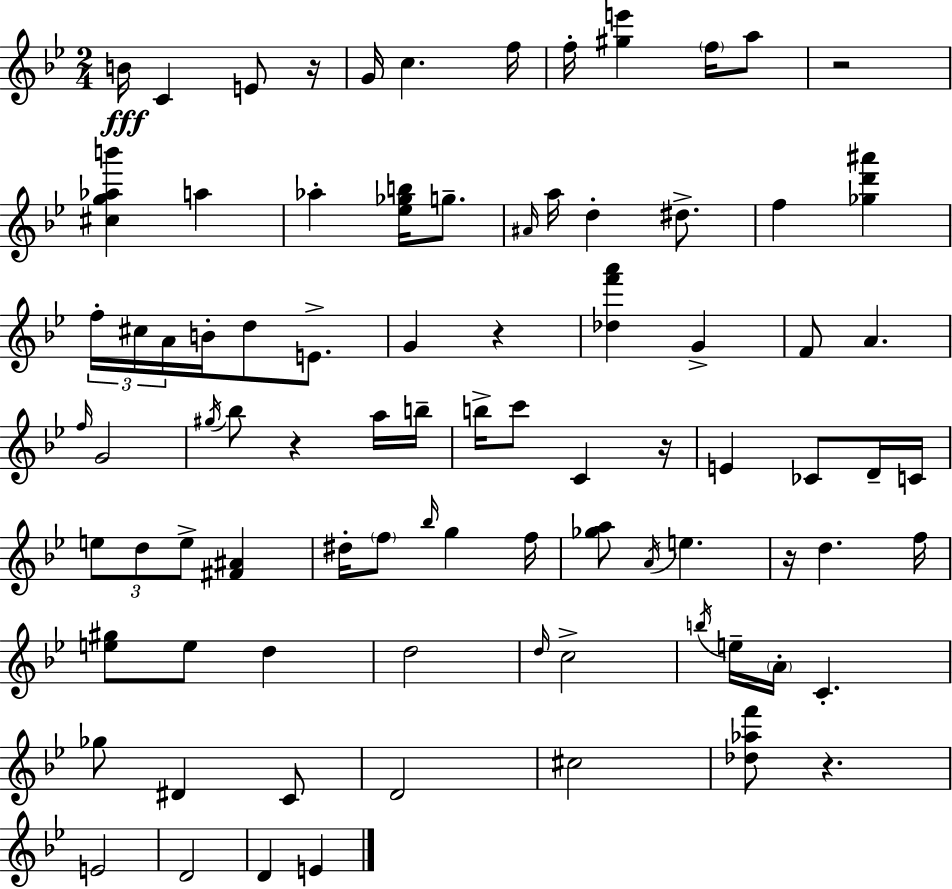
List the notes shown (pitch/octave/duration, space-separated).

B4/s C4/q E4/e R/s G4/s C5/q. F5/s F5/s [G#5,E6]/q F5/s A5/e R/h [C#5,G5,Ab5,B6]/q A5/q Ab5/q [Eb5,Gb5,B5]/s G5/e. {A#4/s} A5/s D5/q D#5/e. F5/q [Gb5,D6,A#6]/q 3(F5/s C#5/s A4/s) B4/s D5/e E4/e. G4/q R/q [Db5,F6,A6]/q G4/q F4/e A4/q. {F5/s} G4/h {G#5/s} Bb5/e R/q A5/s B5/s B5/s C6/e C4/q R/s E4/q Cb4/e D4/s C4/s 3(E5/e D5/e E5/e) [F#4,A#4]/q D#5/s F5/e {Bb5/s} G5/q F5/s [Gb5,A5]/e {A4/s} E5/q. R/s D5/q. F5/s [E5,G#5]/e E5/e D5/q D5/h {D5/s} C5/h {B5/s} E5/s A4/s C4/q. Gb5/e D#4/q C4/e D4/h C#5/h [Db5,Ab5,F6]/e R/q. E4/h D4/h D4/q E4/q